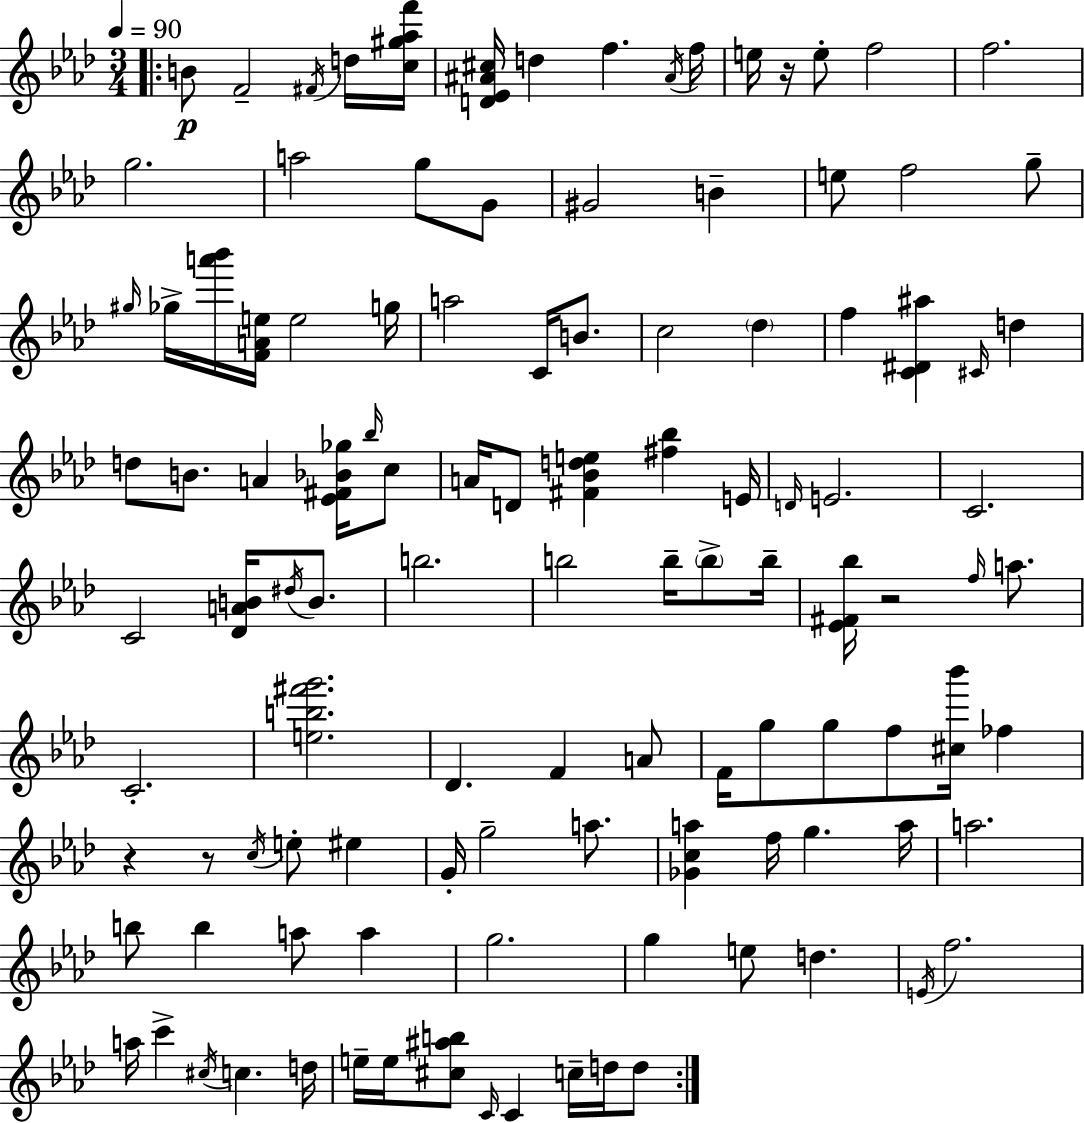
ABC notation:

X:1
T:
M:3/4
L:1/8
Q:1/4=90
K:Ab
|: !p!=B !tenuto!F4 {/^F/2} =d/2 [c^ga=f']/2 | [=DE^A^c]/2 =d2 f3 {/^A/2} f/2 | =e/2 z/2 .=e f4 | f6 |
g6 | =a4 g G | ^G4 !tenuto!=B2 | =e f4 !tenuto!g |
{^g/2} !accent!_g/2 [=a'b']/2 [F=A=e]/2 =e4 =g/2 | =a4 C/2 =B3/2 | c4 d2 | f2 [C^D^a]2 {^C/2} =d2 |
=d =B3/2 =A2 [E^F_B_g]/2 {_b/2} c | =A/2 =D [^FB=d=e]2 [^fb]2 =E/2 | {=D/2} =E6 | C6 |
C4 [D=A=B]/2 {/^d/2} =B3/2 | =b6 | =b4 !tenuto!=b/2 !accent!=b !tenuto!=b/2 | [E^Fb]/2 z4 {=f/2} =a3/2 |
.C6 | [=e=b^f'g']6 | D3 F2 =A | F/2 g g f [^cb']/2 _f2 |
z2 z {/c/2} .=e ^e2 | .G/2 !tenuto!g4 =a3/2 | [_Gc=a]2 f/2 =g3 =a/2 | =a6 |
=b =b2 =a =a2 | g6 | g2 =e =d3 | {/=E/2} f6 |
=a/2 !accent!c'2 {/^c/2} =c3 =d/2 | !tenuto!=e/2 =e/2 [^c^a=b] {=C/2} =C2 !tenuto!=c/2 =d/2 =d :|